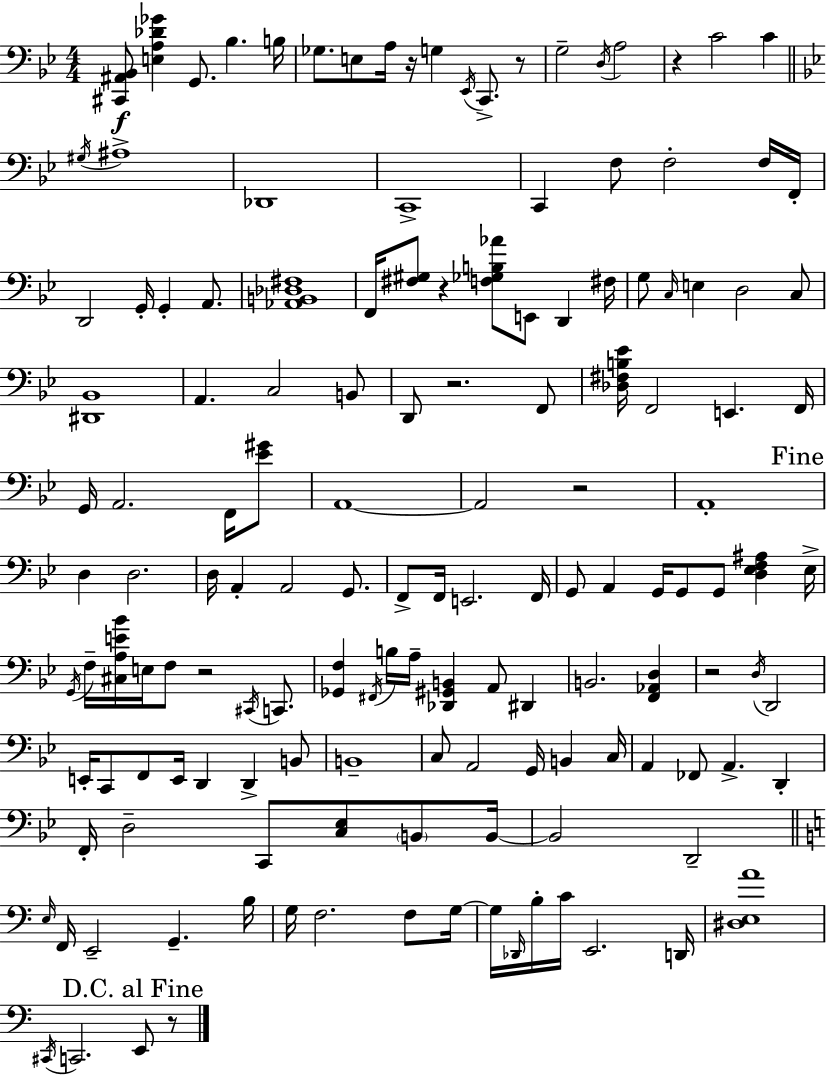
{
  \clef bass
  \numericTimeSignature
  \time 4/4
  \key g \minor
  <cis, ais, bes,>8\f <e a des' ges'>4 g,8. bes4. b16 | ges8. e8 a16 r16 g4 \acciaccatura { ees,16 } c,8.-> r8 | g2-- \acciaccatura { d16 } a2 | r4 c'2 c'4 | \break \bar "||" \break \key bes \major \acciaccatura { gis16 } ais1-> | des,1 | c,1-> | c,4 f8 f2-. f16 f,16-. | \break d,2 g,16-. g,4-. a,8. | <aes, b, des fis>1 | f,16 <fis gis>8 r4 <f ges b aes'>8 e,8 d,4 fis16 | g8 \grace { c16 } e4 d2 c8 | \break <dis, bes,>1 | a,4. c2 b,8 | d,8 r2. f,8 | <des fis b ees'>16 f,2 e,4. f,16 | \break g,16 a,2. f,16 <ees' gis'>8 | a,1~ | a,2 r2 | a,1-. | \break \once \override Score.RehearsalMark.break-visibility = #begin-of-line-invisible \once \override Score.RehearsalMark.self-alignment-X = #RIGHT \mark "Fine" d4 d2. | d16 a,4-. a,2 g,8. | f,8-> f,16 e,2. f,16 | g,8 a,4 g,16 g,8 g,8 <d ees f ais>4 ees16-> | \break \acciaccatura { g,16 } f16-- <cis a e' bes'>16 e16 f8 r2 \acciaccatura { cis,16 } c,8. | <ges, f>4 \acciaccatura { fis,16 } b16 a16-- <des, gis, b,>4 a,8 dis,4 | b,2. <f, aes, d>4 | r2 \acciaccatura { d16 } d,2 | \break e,16-. c,8 f,8 e,16 d,4 d,4-> b,8 | b,1-- | c8 a,2 g,16 b,4 c16 | a,4 fes,8 a,4.-> d,4-. | \break f,16-. d2-- c,8 <c ees>8 \parenthesize b,8 b,16~ | b,2 d,2-- | \bar "||" \break \key c \major \grace { e16 } f,16 e,2-- g,4.-- b16 | g16 f2. f8 g16~ | g16 \grace { des,16 } b16-. c'16 e,2. d,16 | <dis e a'>1 | \break \acciaccatura { cis,16 } c,2. e,8 r8 | \once \override Score.RehearsalMark.break-visibility = #begin-of-line-invisible \once \override Score.RehearsalMark.self-alignment-X = #RIGHT \mark "D.C. al Fine" \bar "|."
}